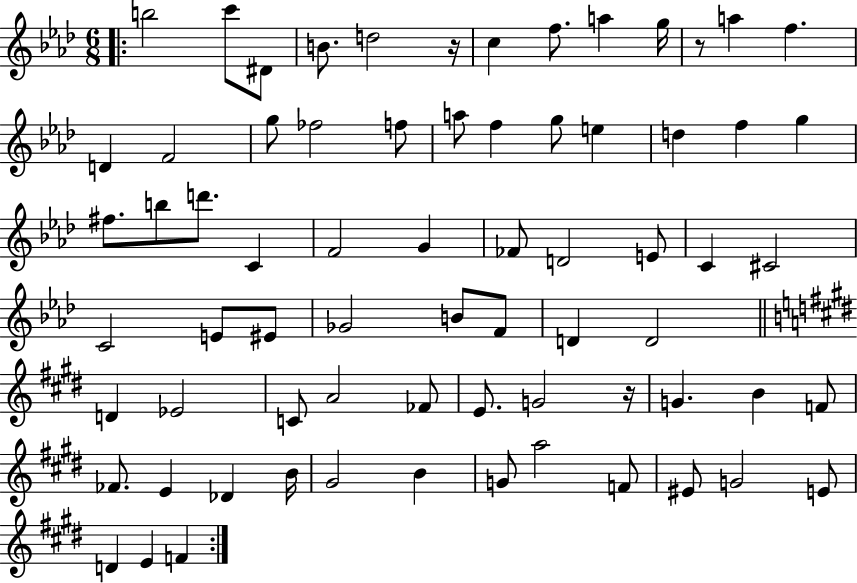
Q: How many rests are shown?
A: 3